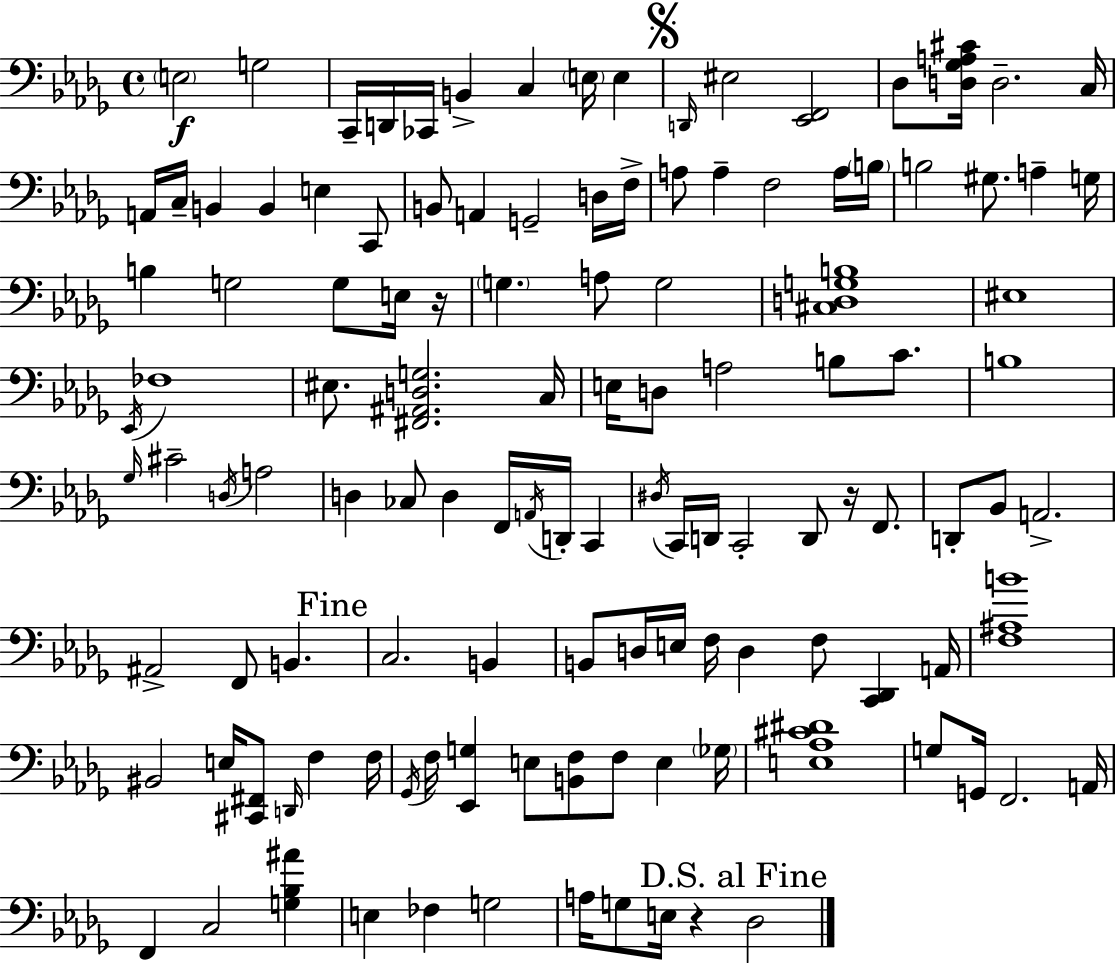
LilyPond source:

{
  \clef bass
  \time 4/4
  \defaultTimeSignature
  \key bes \minor
  \parenthesize e2\f g2 | c,16-- d,16 ces,16 b,4-> c4 \parenthesize e16 e4 | \mark \markup { \musicglyph "scripts.segno" } \grace { d,16 } eis2 <ees, f,>2 | des8 <d ges a cis'>16 d2.-- c16 | \break a,16 c16-- b,4 b,4 e4 c,8 | b,8 a,4 g,2-- d16 f16-> | a8 a4-- f2 a16 \parenthesize b16 | b2 gis8. a4-- g16 | \break b4 g2 g8 e16 r16 | \parenthesize g4. a8 g2 | <cis d g b>1 | eis1 | \break \acciaccatura { ees,16 } fes1 | eis8. <fis, ais, d g>2. c16 | e16 d8 a2 b8 c'8. | b1 | \break \grace { ges16 } cis'2-- \acciaccatura { d16 } a2 | d4 ces8 d4 f,16 \acciaccatura { a,16 } d,16-. c,4 | \acciaccatura { dis16 } c,16 d,16 c,2-. d,8 r16 f,8. | d,8-. bes,8 a,2.-> | \break ais,2-> f,8 b,4. | \once \override Score.RehearsalMark.break-visibility = #begin-of-line-invisible \once \override Score.RehearsalMark.self-alignment-X = #RIGHT \mark "Fine" c2. b,4 | b,8 d16 e16 f16 d4 f8 <c, des,>4 a,16 | <f ais b'>1 | \break bis,2 e16 <cis, fis,>8 \grace { d,16 } f4 f16 | \acciaccatura { ges,16 } f16 <ees, g>4 e8 <b, f>8 f8 e4 \parenthesize ges16 | <e aes cis' dis'>1 | g8 g,16 f,2. a,16 | \break f,4 c2 <g bes ais'>4 | e4 fes4 g2 | a16 g8 e16 r4 des2 | \once \override Score.RehearsalMark.break-visibility = #begin-of-line-invisible \once \override Score.RehearsalMark.self-alignment-X = #RIGHT \mark "D.S. al Fine" \bar "|."
}